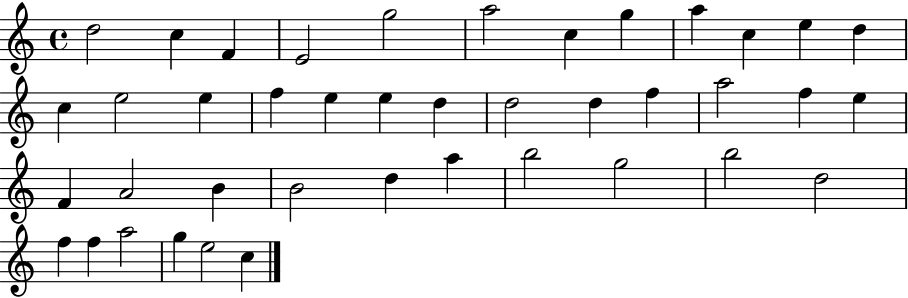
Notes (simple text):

D5/h C5/q F4/q E4/h G5/h A5/h C5/q G5/q A5/q C5/q E5/q D5/q C5/q E5/h E5/q F5/q E5/q E5/q D5/q D5/h D5/q F5/q A5/h F5/q E5/q F4/q A4/h B4/q B4/h D5/q A5/q B5/h G5/h B5/h D5/h F5/q F5/q A5/h G5/q E5/h C5/q